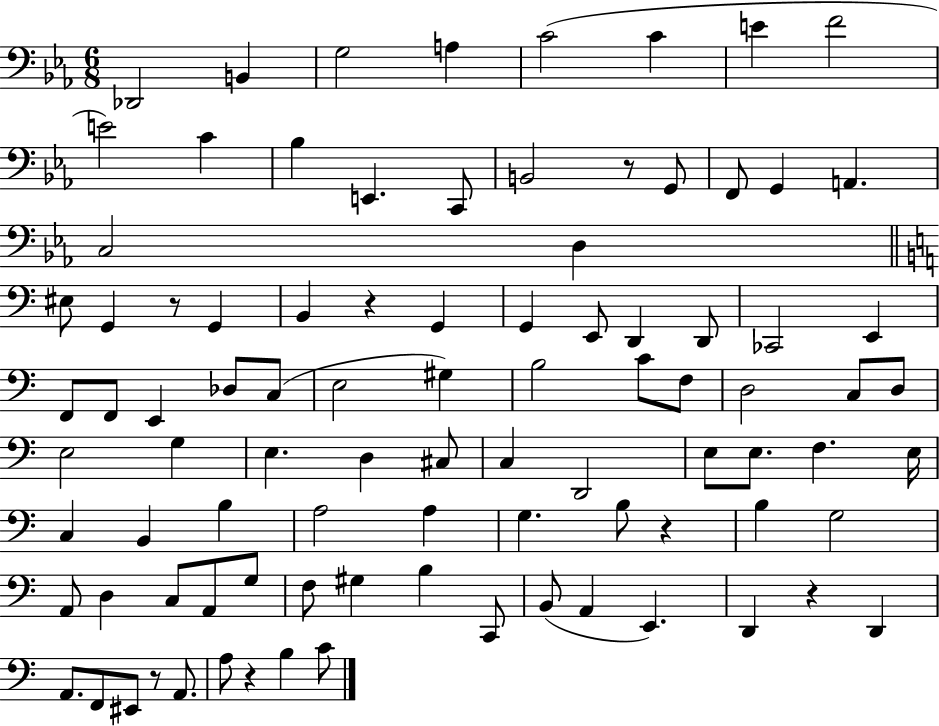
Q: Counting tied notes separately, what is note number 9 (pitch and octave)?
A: E4